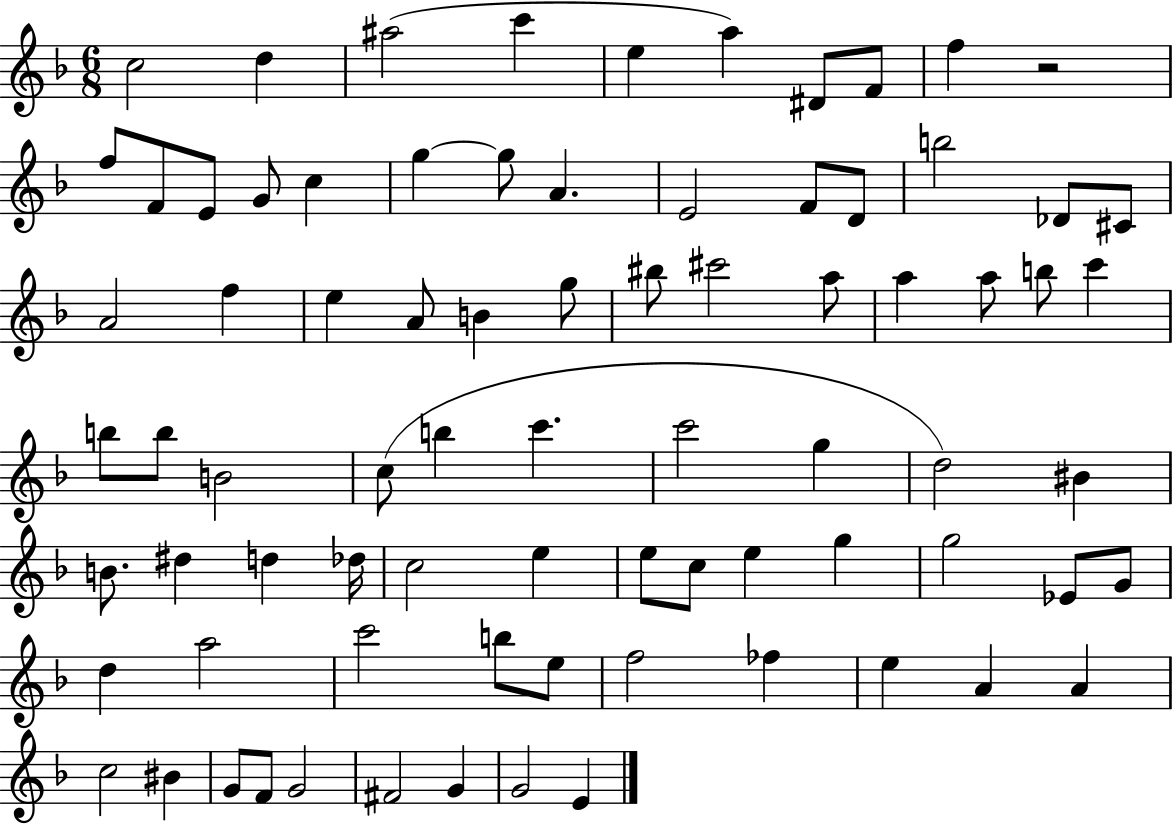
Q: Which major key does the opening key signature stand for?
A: F major